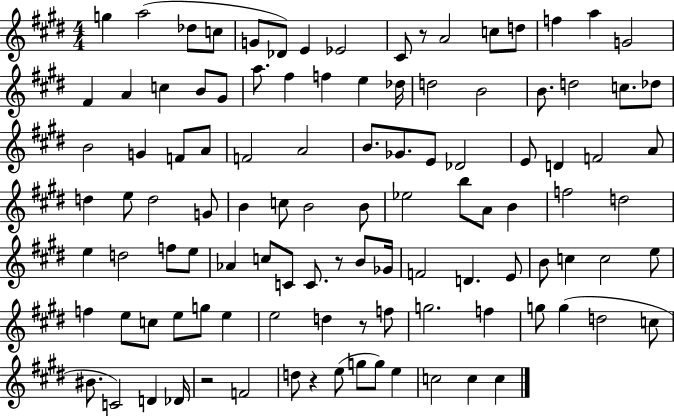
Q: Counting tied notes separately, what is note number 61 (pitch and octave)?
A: D5